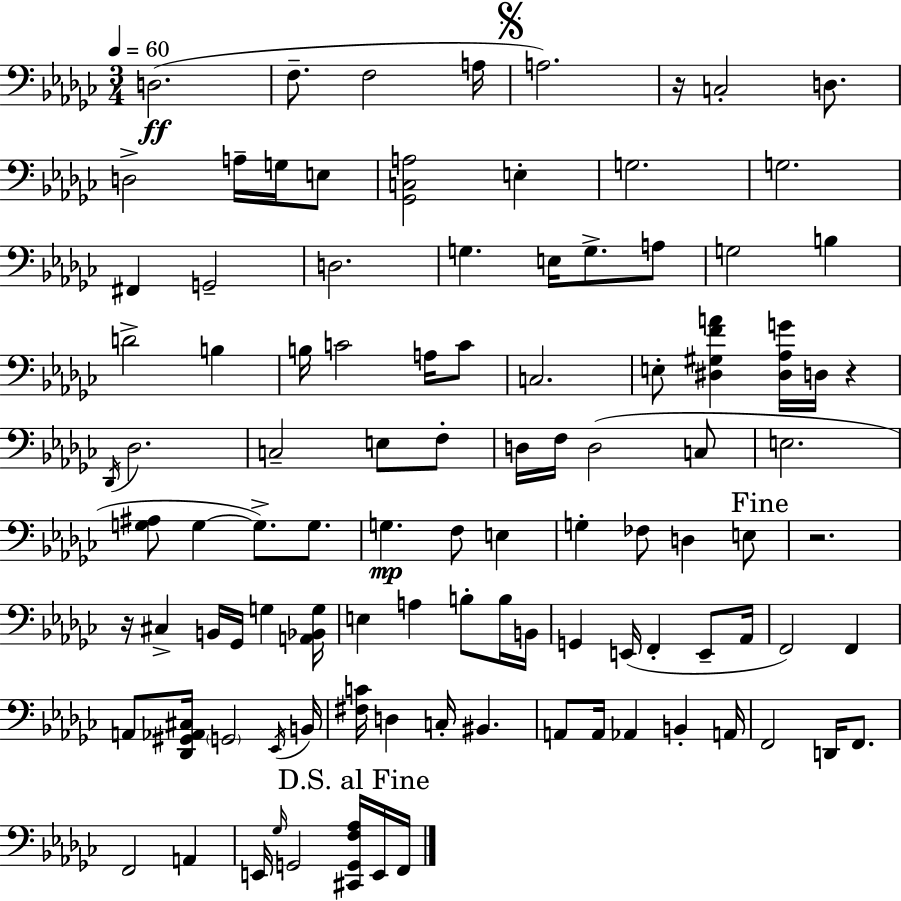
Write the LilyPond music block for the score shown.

{
  \clef bass
  \numericTimeSignature
  \time 3/4
  \key ees \minor
  \tempo 4 = 60
  d2.(\ff | f8.-- f2 a16 | \mark \markup { \musicglyph "scripts.segno" } a2.) | r16 c2-. d8. | \break d2-> a16-- g16 e8 | <ges, c a>2 e4-. | g2. | g2. | \break fis,4 g,2-- | d2. | g4. e16 g8.-> a8 | g2 b4 | \break d'2-> b4 | b16 c'2 a16 c'8 | c2. | e8-. <dis gis f' a'>4 <dis aes g'>16 d16 r4 | \break \acciaccatura { des,16 } des2. | c2-- e8 f8-. | d16 f16 d2( c8 | e2. | \break <g ais>8 g4~ g8.->) g8. | g4.\mp f8 e4 | g4-. fes8 d4 e8 | \once \override Score.RehearsalMark.break-visibility = #begin-of-line-invisible \once \override Score.RehearsalMark.self-alignment-X = #RIGHT \mark "Fine" r2. | \break r16 cis4-> b,16 ges,16 g4 <a, bes, g>16 | e4 a4 b8-. b16 b,16 | g,4 e,16( f,4-. e,8-- aes,16 | f,2) f,4 | \break a,8 <des, gis, aes, cis>16 \parenthesize g,2 \acciaccatura { ees,16 } b,16 | <fis c'>16 d4 c16-. bis,4. | a,8 a,16 aes,4 b,4-. a,16 | f,2 d,16 f,8. | \break f,2 a,4 | e,16 \grace { ges16 } g,2 <cis, g, f aes>16 e,16 f,16 | \once \override Score.RehearsalMark.break-visibility = #begin-of-line-invisible \once \override Score.RehearsalMark.self-alignment-X = #RIGHT \mark "D.S. al Fine" \bar "|."
}